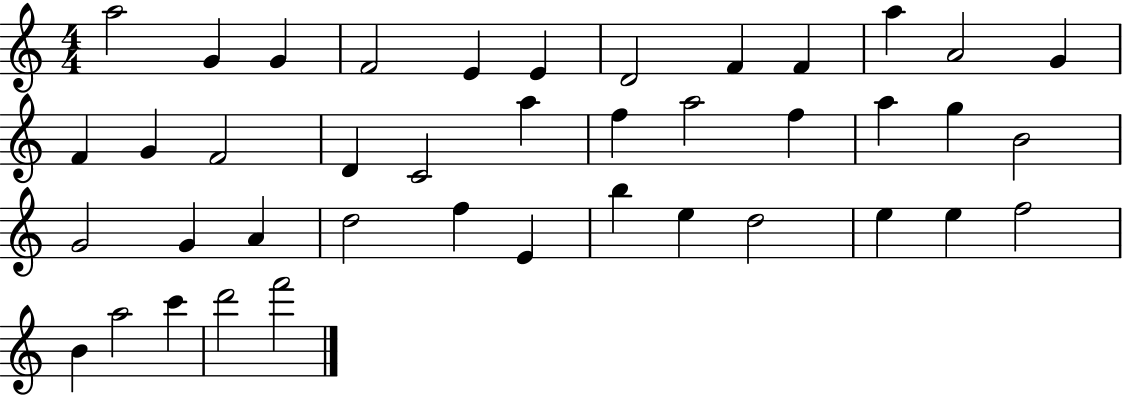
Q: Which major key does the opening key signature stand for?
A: C major